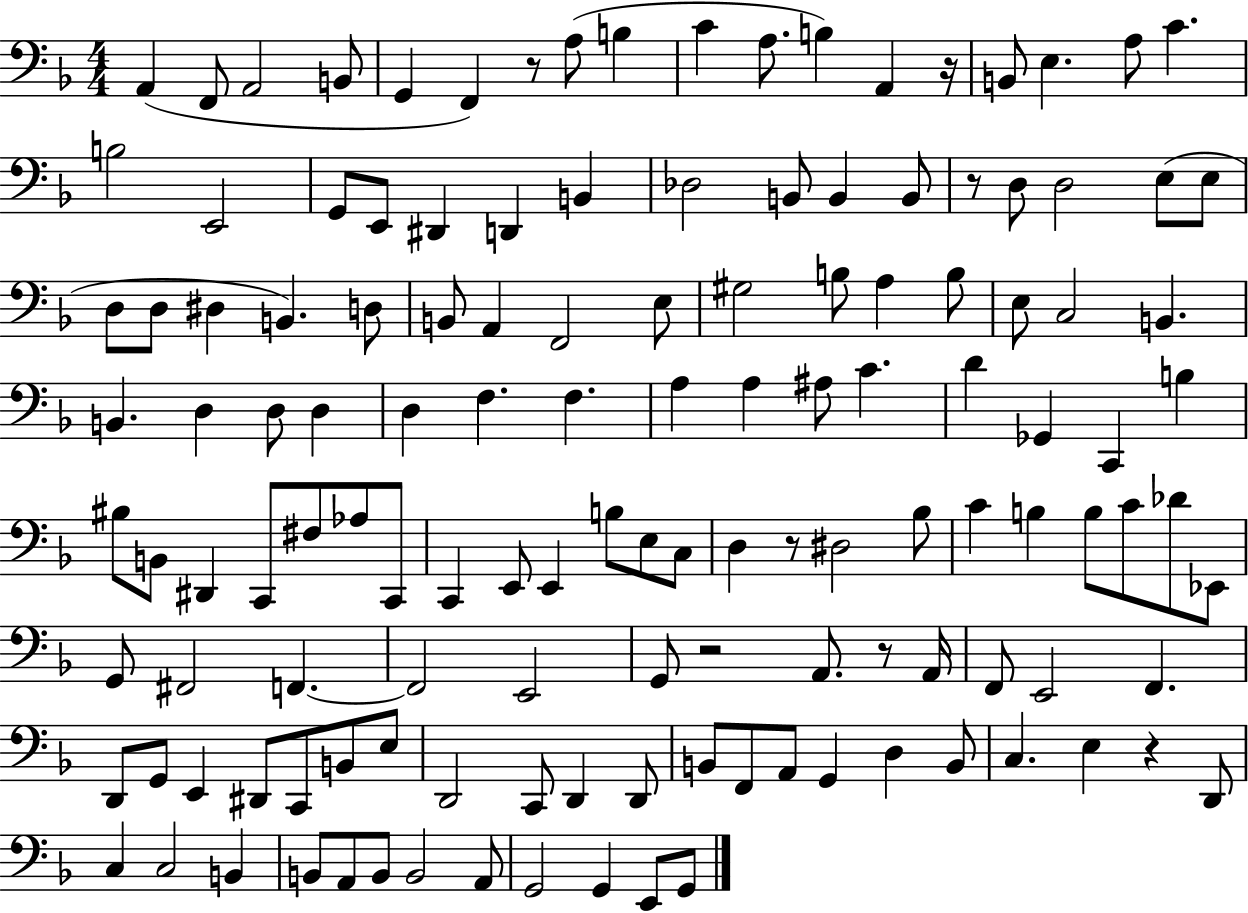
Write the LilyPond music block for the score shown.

{
  \clef bass
  \numericTimeSignature
  \time 4/4
  \key f \major
  a,4( f,8 a,2 b,8 | g,4 f,4) r8 a8( b4 | c'4 a8. b4) a,4 r16 | b,8 e4. a8 c'4. | \break b2 e,2 | g,8 e,8 dis,4 d,4 b,4 | des2 b,8 b,4 b,8 | r8 d8 d2 e8( e8 | \break d8 d8 dis4 b,4.) d8 | b,8 a,4 f,2 e8 | gis2 b8 a4 b8 | e8 c2 b,4. | \break b,4. d4 d8 d4 | d4 f4. f4. | a4 a4 ais8 c'4. | d'4 ges,4 c,4 b4 | \break bis8 b,8 dis,4 c,8 fis8 aes8 c,8 | c,4 e,8 e,4 b8 e8 c8 | d4 r8 dis2 bes8 | c'4 b4 b8 c'8 des'8 ees,8 | \break g,8 fis,2 f,4.~ | f,2 e,2 | g,8 r2 a,8. r8 a,16 | f,8 e,2 f,4. | \break d,8 g,8 e,4 dis,8 c,8 b,8 e8 | d,2 c,8 d,4 d,8 | b,8 f,8 a,8 g,4 d4 b,8 | c4. e4 r4 d,8 | \break c4 c2 b,4 | b,8 a,8 b,8 b,2 a,8 | g,2 g,4 e,8 g,8 | \bar "|."
}